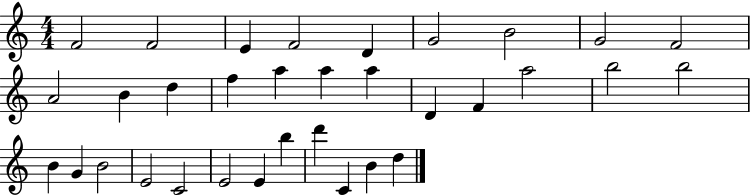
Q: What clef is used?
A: treble